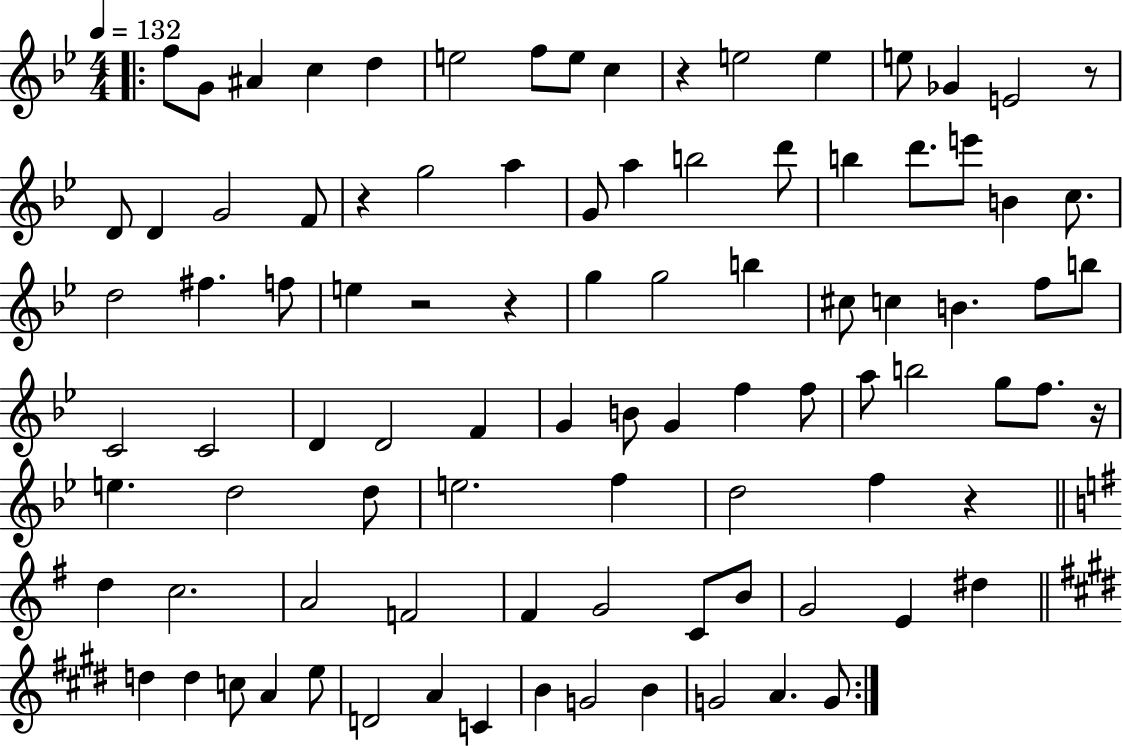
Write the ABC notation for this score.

X:1
T:
M:4/4
L:1/8
Q:1/4=132
K:Bb
|: f G ^A2 c2 d2 | =e4 f =e c2 | z2 =e4 =e2 | =e _G2 =E4 z |
D D2 G4 F | z2 g4 a2 | G a2 =b4 d' | =b2 d'3/2 =e' =B2 c3/2 |
d4 ^f3 =f | =e2 z4 z2 | g2 g4 =b2 | ^c =c2 =B3 f =b |
C4 C4 | D2 D4 F2 | G2 =B G2 f2 f | a =b4 g f3/2 z/2 |
=e3 d4 d | =e6 f2 | d4 f2 z2 ||
K:G
d2 c6 | A4 =F4 | F2 G4 C B | G4 E2 ^d2 ||
K:E
=d2 =d2 =c A2 e | =D4 A2 =C2 | B2 =G4 B2 | =G4 A3 =G :|